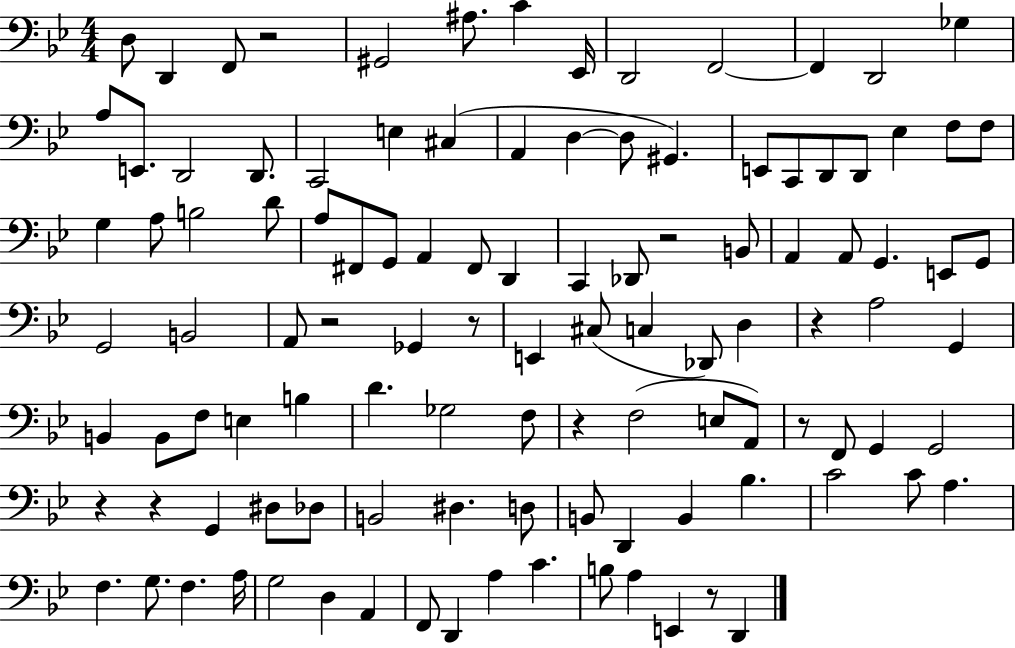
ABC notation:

X:1
T:
M:4/4
L:1/8
K:Bb clef=bass
D, D,,2 F,, z4 | ^G,,4 ^A,3/2 C2 E,,/2 | D,,4 F,,4- | F,,2 D,,4 _G,2 |
A, =E,,3/2 D,,4 D,,3/2 | C,,4 =E,2 (^C,2 | A,,2 D,2- D, ^G,,3) | =E,, C,, D,, D,, _E,2 F, F, |
G,2 A, =B,4 D | A, ^F,, G,, A,,2 ^F,, D,,2 | C,,2 _D,, z4 =B,, | A,,2 A,, G,,3 =E,, G,, |
G,,4 =B,,4 | A,, z4 _G,,2 z | =E,,2 (^C, =C,2 _D,,) =D,2 | z2 A,4 G,,2 |
=B,,2 =B,, F, =E,2 =B,2 | D3 _G,4 F, | z2 (F,4 =E, A,,) | z F,, G,,2 G,,4 |
z2 z2 G,,2 ^D, _D, | =B,,4 ^D,3 =D, | =B,, D,,2 =B,,2 _B,3 | C4 C A,3 |
F,3 G,3/2 F,3 A,/2 | G,4 D,2 A,,2 | F,, D,,2 A,2 C3 | =B, A,2 =E,,2 z D,,2 |]